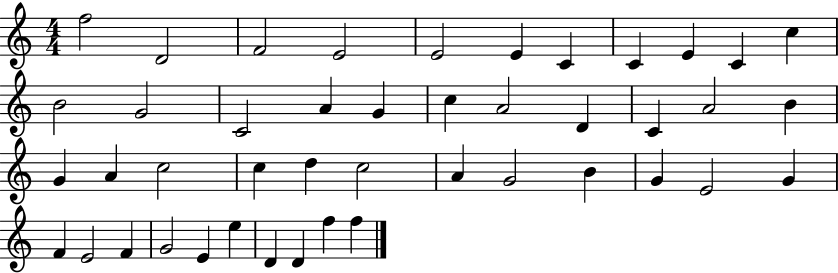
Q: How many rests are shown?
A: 0